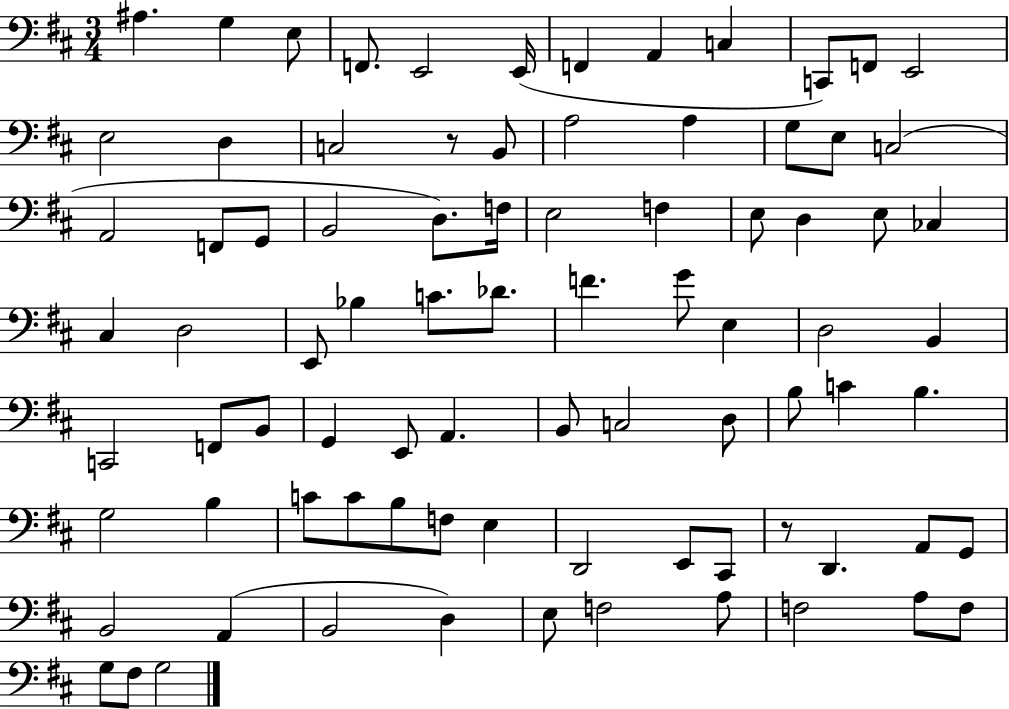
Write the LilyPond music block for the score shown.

{
  \clef bass
  \numericTimeSignature
  \time 3/4
  \key d \major
  ais4. g4 e8 | f,8. e,2 e,16( | f,4 a,4 c4 | c,8) f,8 e,2 | \break e2 d4 | c2 r8 b,8 | a2 a4 | g8 e8 c2( | \break a,2 f,8 g,8 | b,2 d8.) f16 | e2 f4 | e8 d4 e8 ces4 | \break cis4 d2 | e,8 bes4 c'8. des'8. | f'4. g'8 e4 | d2 b,4 | \break c,2 f,8 b,8 | g,4 e,8 a,4. | b,8 c2 d8 | b8 c'4 b4. | \break g2 b4 | c'8 c'8 b8 f8 e4 | d,2 e,8 cis,8 | r8 d,4. a,8 g,8 | \break b,2 a,4( | b,2 d4) | e8 f2 a8 | f2 a8 f8 | \break g8 fis8 g2 | \bar "|."
}